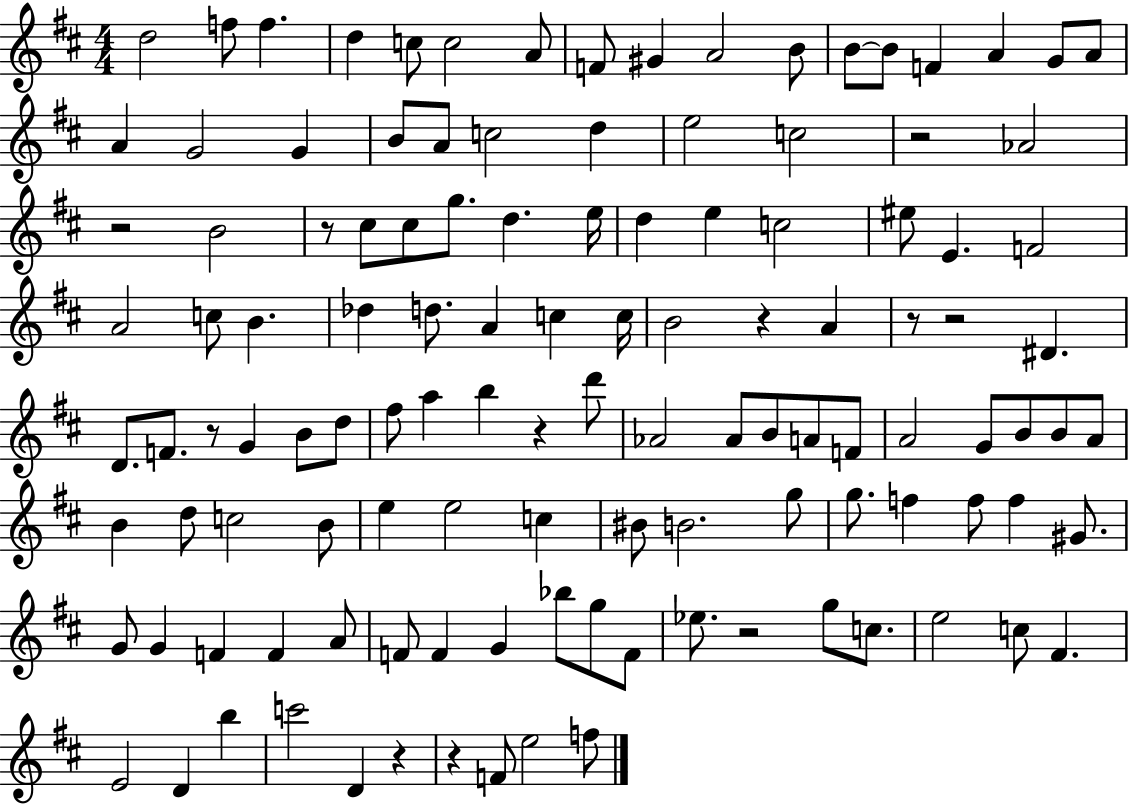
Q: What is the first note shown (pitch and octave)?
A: D5